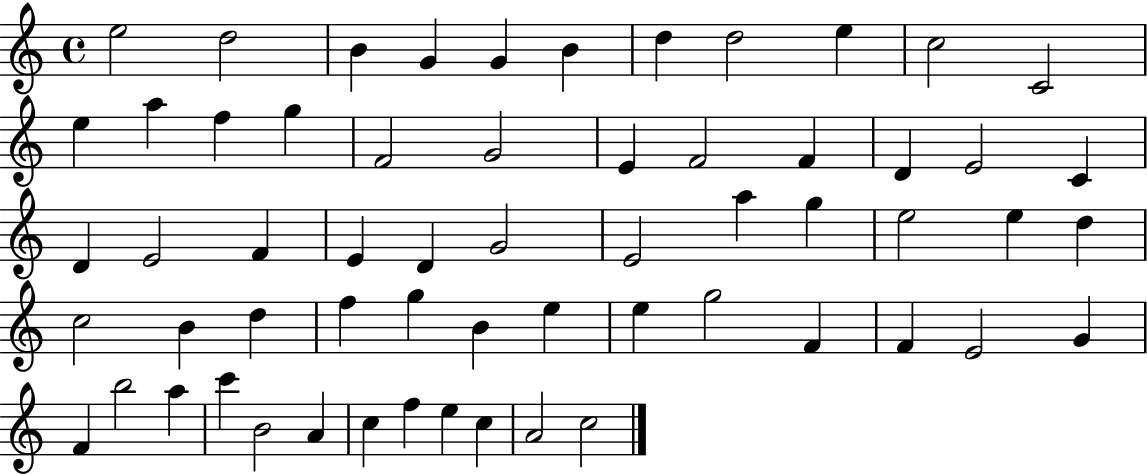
E5/h D5/h B4/q G4/q G4/q B4/q D5/q D5/h E5/q C5/h C4/h E5/q A5/q F5/q G5/q F4/h G4/h E4/q F4/h F4/q D4/q E4/h C4/q D4/q E4/h F4/q E4/q D4/q G4/h E4/h A5/q G5/q E5/h E5/q D5/q C5/h B4/q D5/q F5/q G5/q B4/q E5/q E5/q G5/h F4/q F4/q E4/h G4/q F4/q B5/h A5/q C6/q B4/h A4/q C5/q F5/q E5/q C5/q A4/h C5/h